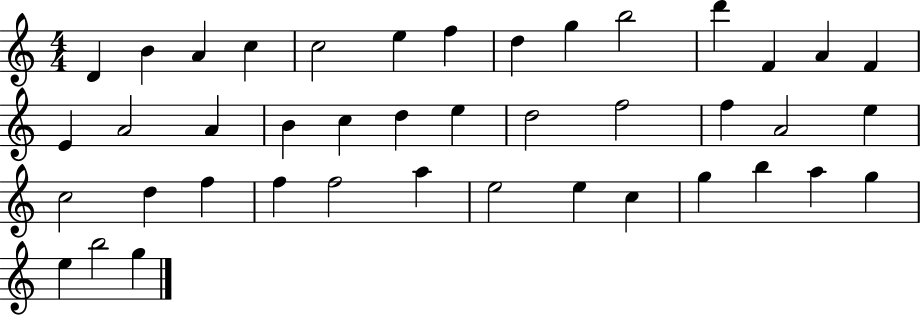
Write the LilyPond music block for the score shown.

{
  \clef treble
  \numericTimeSignature
  \time 4/4
  \key c \major
  d'4 b'4 a'4 c''4 | c''2 e''4 f''4 | d''4 g''4 b''2 | d'''4 f'4 a'4 f'4 | \break e'4 a'2 a'4 | b'4 c''4 d''4 e''4 | d''2 f''2 | f''4 a'2 e''4 | \break c''2 d''4 f''4 | f''4 f''2 a''4 | e''2 e''4 c''4 | g''4 b''4 a''4 g''4 | \break e''4 b''2 g''4 | \bar "|."
}